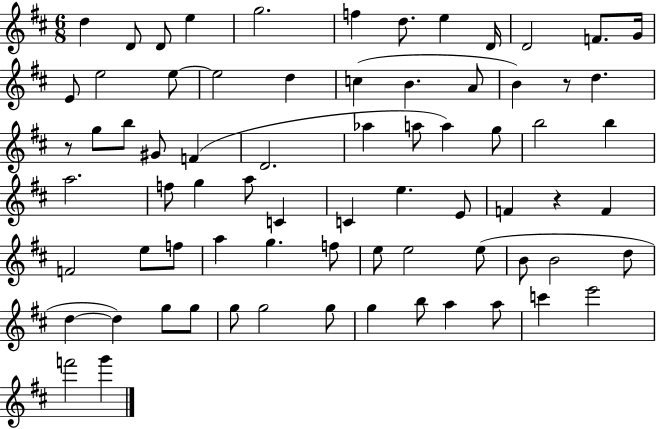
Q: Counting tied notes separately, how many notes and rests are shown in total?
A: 73